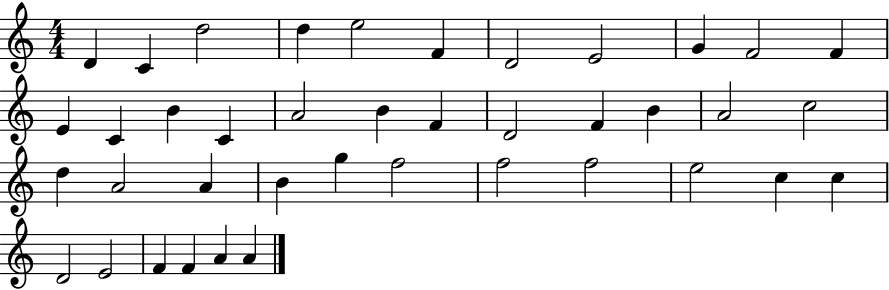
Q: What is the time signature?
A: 4/4